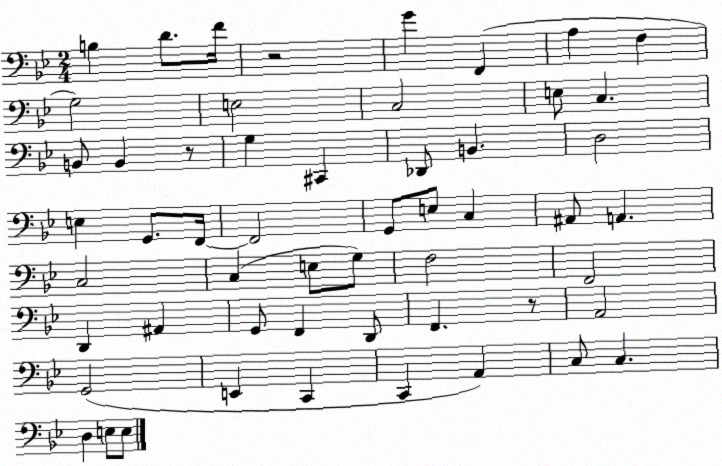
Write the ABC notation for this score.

X:1
T:
M:2/4
L:1/8
K:Bb clef=bass
=B,2 D3/2 F/2 | z4 | G2 (F,,2 | A,2 F,2 |
G,4) | =E,4 | C,4 | =E, C,3 |
=B,, =B,,2 z | G,2 ^C,,2 | _D,, =B,,3 | D,4 |
=E,2 G,,3/2 F,,/2- | F,,4 | G,, =E, C,2 | ^A,, =A,,3 |
C,4 | (C,2 =E, G,) | F,4 | F,,4 |
D,,2 ^A,,2 | G,, F,,2 D,, | F,,3 z | A,,4 |
(G,,4 | =E,,2 C,,2 | C,,2 A,,2) | C, C,3 |
D,2 =E, =E, |]